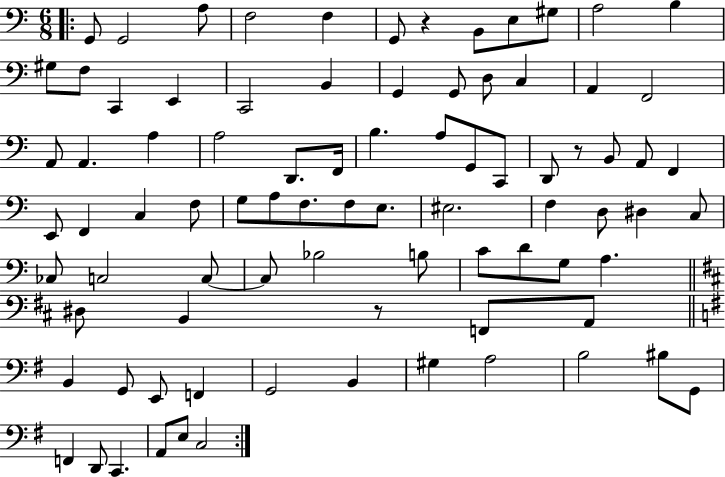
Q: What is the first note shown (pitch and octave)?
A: G2